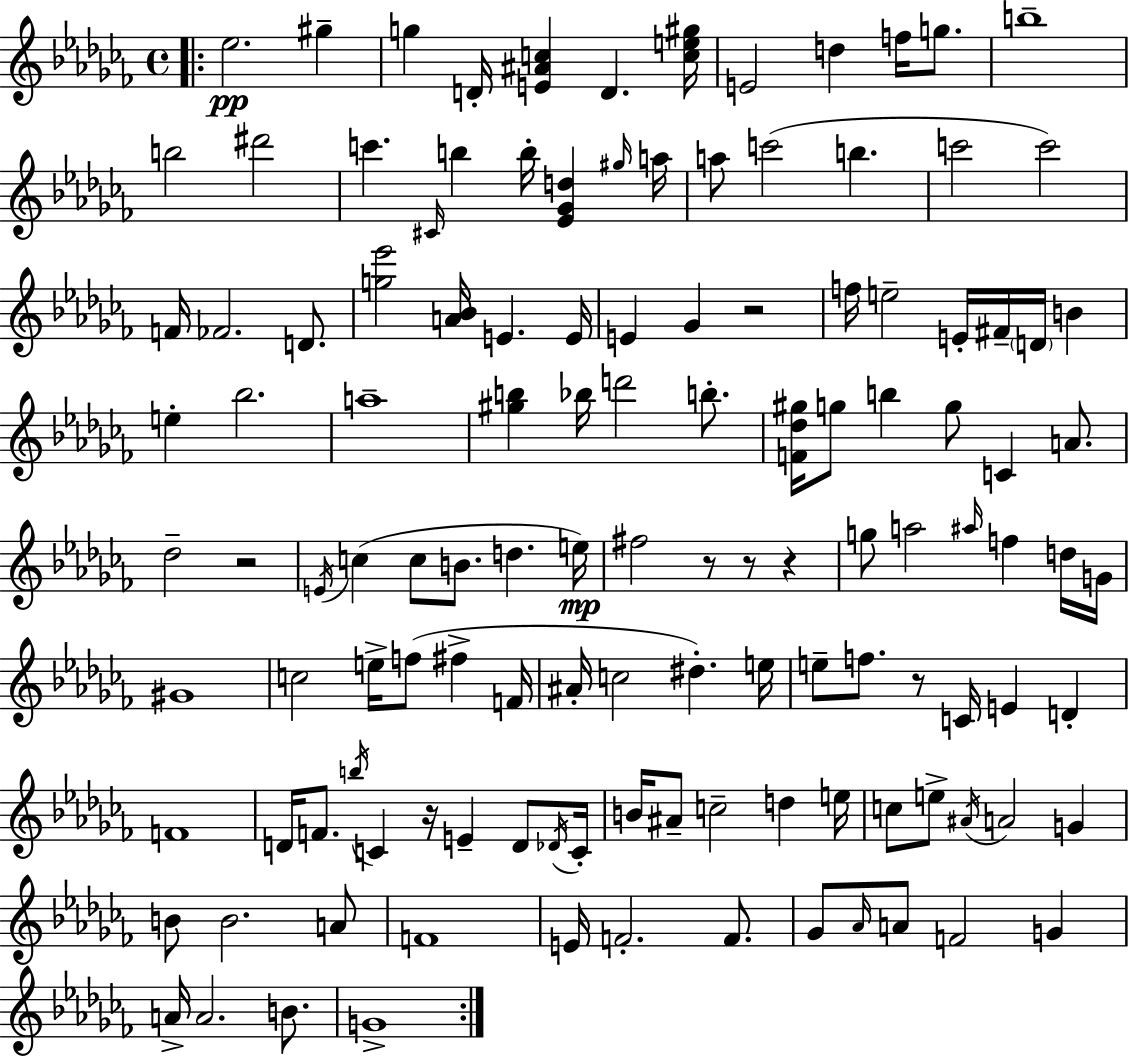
{
  \clef treble
  \time 4/4
  \defaultTimeSignature
  \key aes \minor
  \repeat volta 2 { \bar ".|:" ees''2.\pp gis''4-- | g''4 d'16-. <e' ais' c''>4 d'4. <c'' e'' gis''>16 | e'2 d''4 f''16 g''8. | b''1-- | \break b''2 dis'''2 | c'''4. \grace { cis'16 } b''4 b''16-. <ees' ges' d''>4 \grace { gis''16 } a''16 | a''8 c'''2( b''4. | c'''2 c'''2) | \break f'16 fes'2. d'8. | <g'' ees'''>2 <a' bes'>16 e'4. e'16 | e'4 ges'4 r2 | f''16 e''2-- e'16-. fis'16-- \parenthesize d'16 b'4 | \break e''4-. bes''2. | a''1-- | <gis'' b''>4 bes''16 d'''2 b''8.-. | <f' des'' gis''>16 g''8 b''4 g''8 c'4 a'8. | \break des''2-- r2 | \acciaccatura { e'16 } c''4( c''8 b'8. d''4. e''16\mp) | fis''2 r8 r8 r4 | g''8 a''2 \grace { ais''16 } f''4 d''16 g'16 | \break gis'1 | c''2 e''16-> f''8( fis''4-> f'16 | ais'16-. c''2 dis''4.-.) e''16 | e''8-- f''8. r8 c'16 e'4 d'4-. | \break f'1 | d'16 f'8. \acciaccatura { b''16 } c'4 r16 e'4-- d'8 \acciaccatura { des'16 } c'16-. | b'16 ais'8-- c''2-- d''4 e''16 | c''8 e''8-> \acciaccatura { ais'16 } a'2 g'4 | \break b'8 b'2. a'8 | f'1 | e'16 f'2.-. f'8. | ges'8 \grace { aes'16 } a'8 f'2 g'4 | \break a'16-> a'2. b'8. | g'1-> | }
}